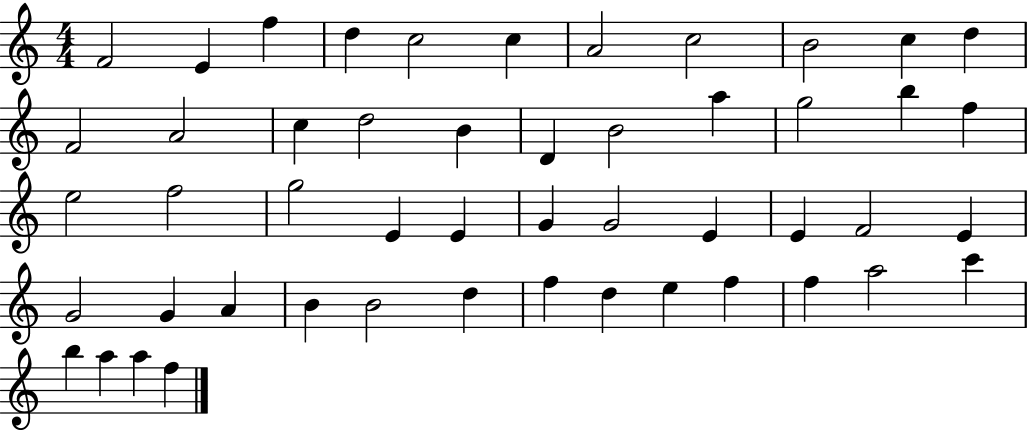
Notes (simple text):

F4/h E4/q F5/q D5/q C5/h C5/q A4/h C5/h B4/h C5/q D5/q F4/h A4/h C5/q D5/h B4/q D4/q B4/h A5/q G5/h B5/q F5/q E5/h F5/h G5/h E4/q E4/q G4/q G4/h E4/q E4/q F4/h E4/q G4/h G4/q A4/q B4/q B4/h D5/q F5/q D5/q E5/q F5/q F5/q A5/h C6/q B5/q A5/q A5/q F5/q